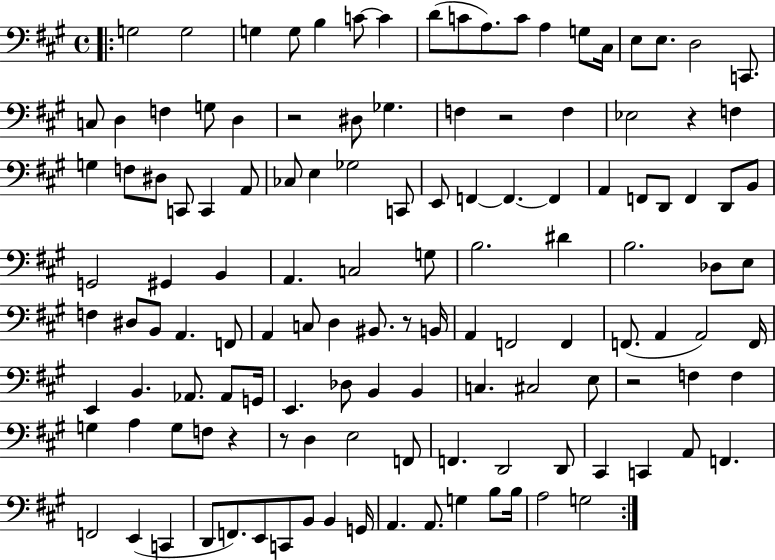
X:1
T:
M:C
L:1/8
K:A clef=bass
|: =G,4 =G,4 | =G,2 =G, B,2 =C- =C2 | (D =C A,3/2) =C A,2 =G, ^C,/2 | E, E,3/2 D,4 =C,,3/2 |
=C, D,2 =F,2 =G, D,2 | z4 ^D, _G,3 | =F,2 z4 =F,2 | _E,4 z2 =F,2 |
=G,2 =F, ^D, =C,, =C,,2 A,, | _C, E,2 _G,4 =C,, | E,, =F,,2- =F,,3- =F,,2 | A,,2 =F,, D,, =F,,2 D,, B,, |
=G,,4 ^G,,2 B,,2 | A,,3 =C,4 =G, | B,6 ^D2 | B,6 _D, E, |
=F,2 ^D, B,, A,,3 =F,, | A,,2 =C, D,2 ^B,,3/2 z =B,,/2 | A,,2 =F,,4 =F,,2 | (=F,,3/2 A,,2 A,,4) =F,,/2 |
E,,2 B,,3 _A,,3/2 _A,, =G,,/2 | E,,3 _D, B,,2 B,,2 | =C,3 ^C,4 E, | z4 =F,2 =F,2 |
=G,2 A,2 =G, =F, z2 | z D,2 E,4 =F,, | =F,,3 D,,4 D,, | C,,2 =C,,2 A,, =F,,3 |
=F,,4 (E,,2 =C,,2 | D,, =F,,3/2) E,, =C,, B,, B,,2 =G,,/2 | A,,3 A,,3/2 =G,2 B, B,/2 | A,4 =G,4 :|